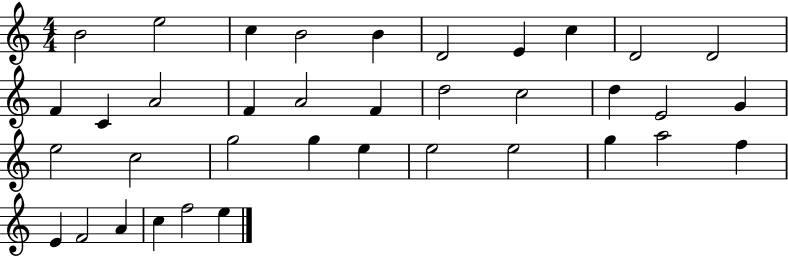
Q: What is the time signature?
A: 4/4